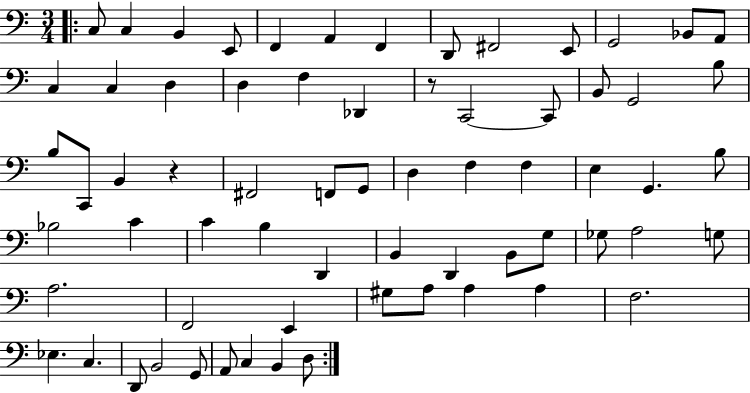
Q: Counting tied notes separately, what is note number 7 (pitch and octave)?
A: F2